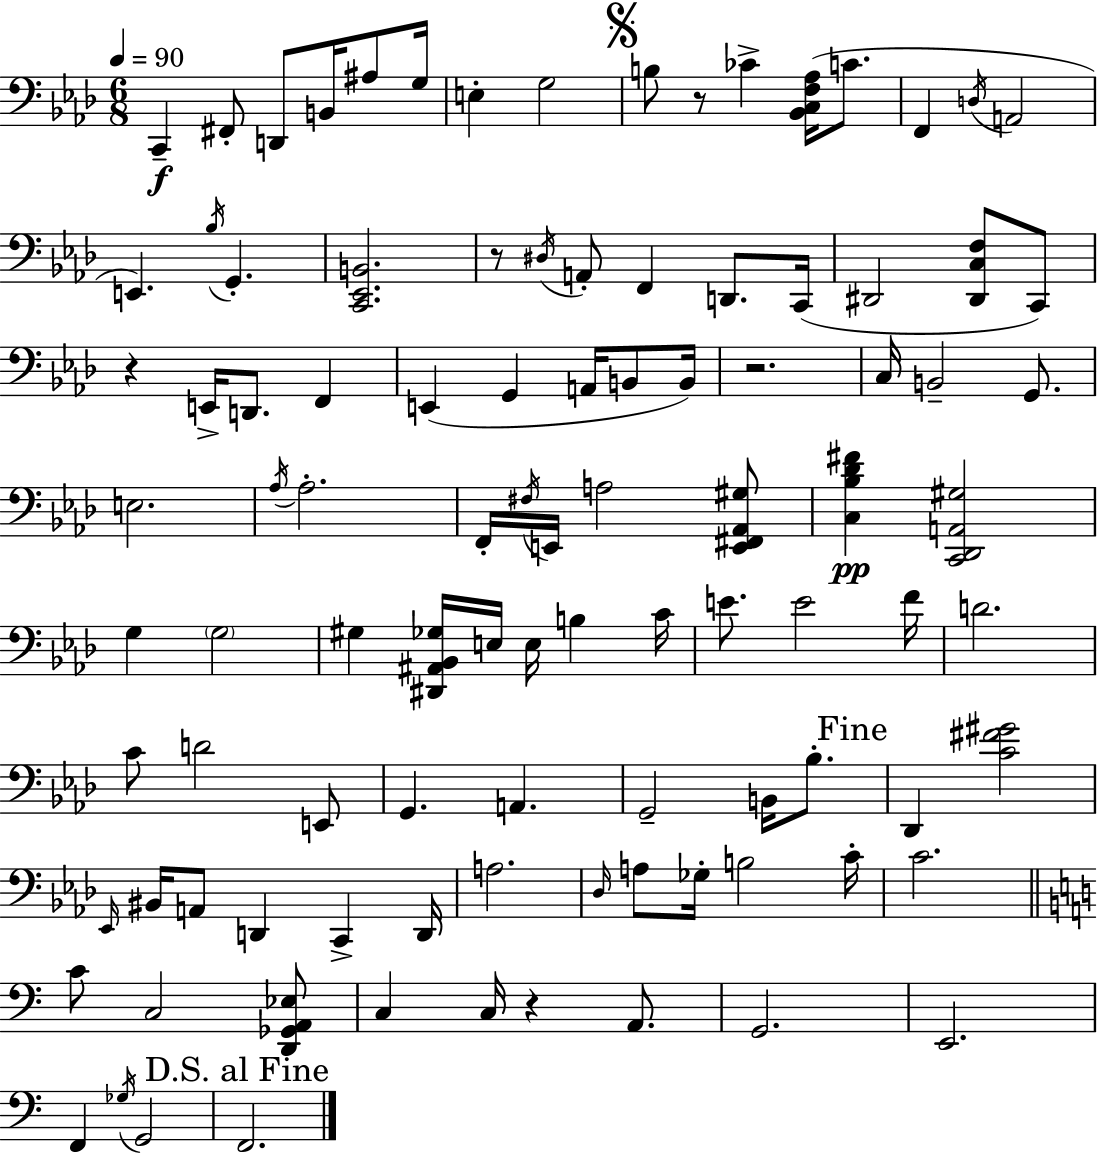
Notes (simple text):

C2/q F#2/e D2/e B2/s A#3/e G3/s E3/q G3/h B3/e R/e Cb4/q [Bb2,C3,F3,Ab3]/s C4/e. F2/q {D3/s} A2/h E2/q. {Bb3/s} G2/q. [C2,Eb2,B2]/h. R/e {D#3/s} A2/e F2/q D2/e. C2/s D#2/h [D#2,C3,F3]/e C2/e R/q E2/s D2/e. F2/q E2/q G2/q A2/s B2/e B2/s R/h. C3/s B2/h G2/e. E3/h. {Ab3/s} Ab3/h. F2/s {F#3/s} E2/s A3/h [E2,F#2,Ab2,G#3]/e [C3,Bb3,Db4,F#4]/q [C2,Db2,A2,G#3]/h G3/q G3/h G#3/q [D#2,A#2,Bb2,Gb3]/s E3/s E3/s B3/q C4/s E4/e. E4/h F4/s D4/h. C4/e D4/h E2/e G2/q. A2/q. G2/h B2/s Bb3/e. Db2/q [C4,F#4,G#4]/h {Eb2/s} B#2/s A2/e D2/q C2/q D2/s A3/h. {Db3/s} A3/e Gb3/s B3/h C4/s C4/h. C4/e C3/h [D2,Gb2,A2,Eb3]/e C3/q C3/s R/q A2/e. G2/h. E2/h. F2/q {Gb3/s} G2/h F2/h.